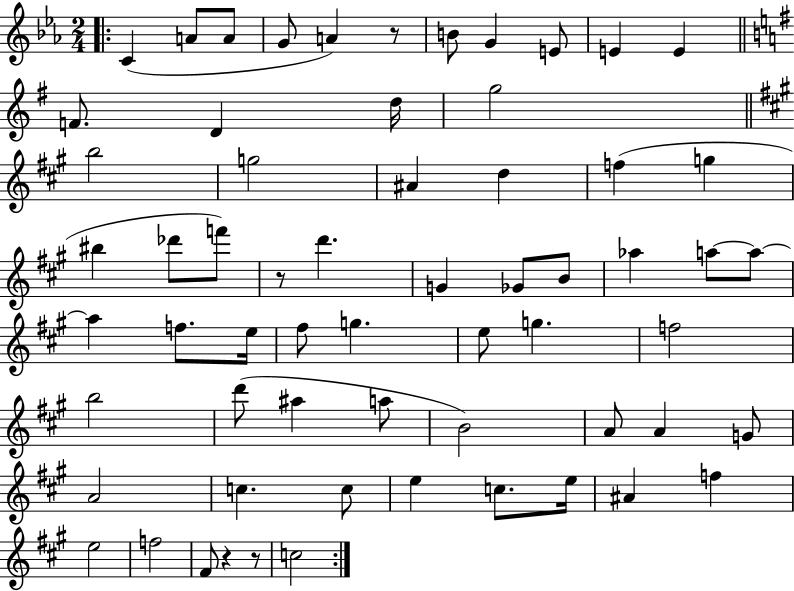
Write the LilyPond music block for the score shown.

{
  \clef treble
  \numericTimeSignature
  \time 2/4
  \key ees \major
  \repeat volta 2 { \bar ".|:" c'4( a'8 a'8 | g'8 a'4) r8 | b'8 g'4 e'8 | e'4 e'4 | \break \bar "||" \break \key e \minor f'8. d'4 d''16 | g''2 | \bar "||" \break \key a \major b''2 | g''2 | ais'4 d''4 | f''4( g''4 | \break bis''4 des'''8 f'''8) | r8 d'''4. | g'4 ges'8 b'8 | aes''4 a''8~ a''8~ | \break a''4 f''8. e''16 | fis''8 g''4. | e''8 g''4. | f''2 | \break b''2 | d'''8( ais''4 a''8 | b'2) | a'8 a'4 g'8 | \break a'2 | c''4. c''8 | e''4 c''8. e''16 | ais'4 f''4 | \break e''2 | f''2 | fis'8 r4 r8 | c''2 | \break }
}